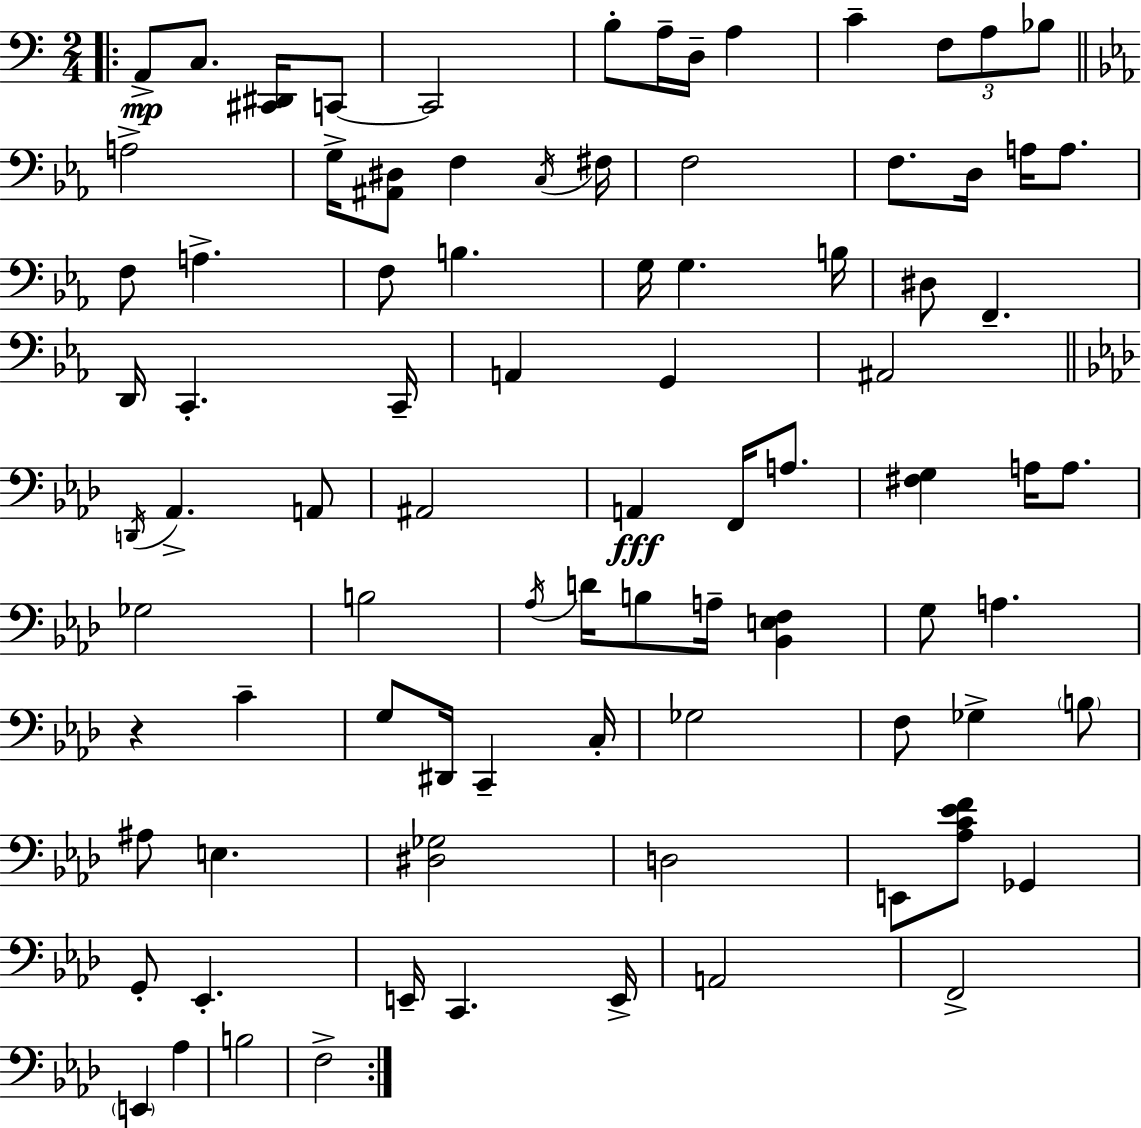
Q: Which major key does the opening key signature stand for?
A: C major